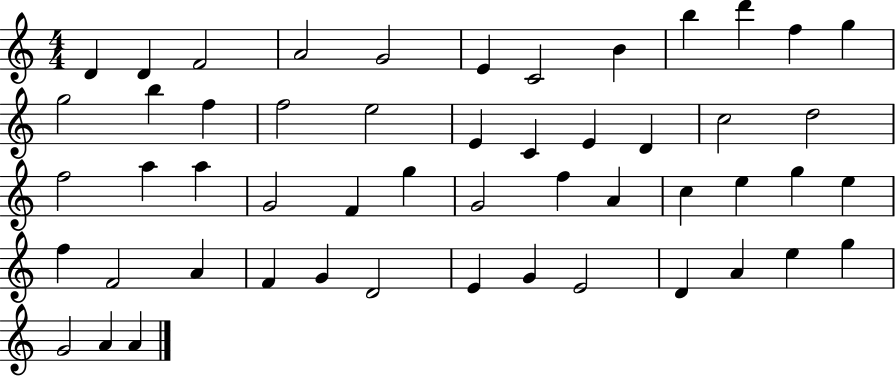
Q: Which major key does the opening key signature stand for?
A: C major